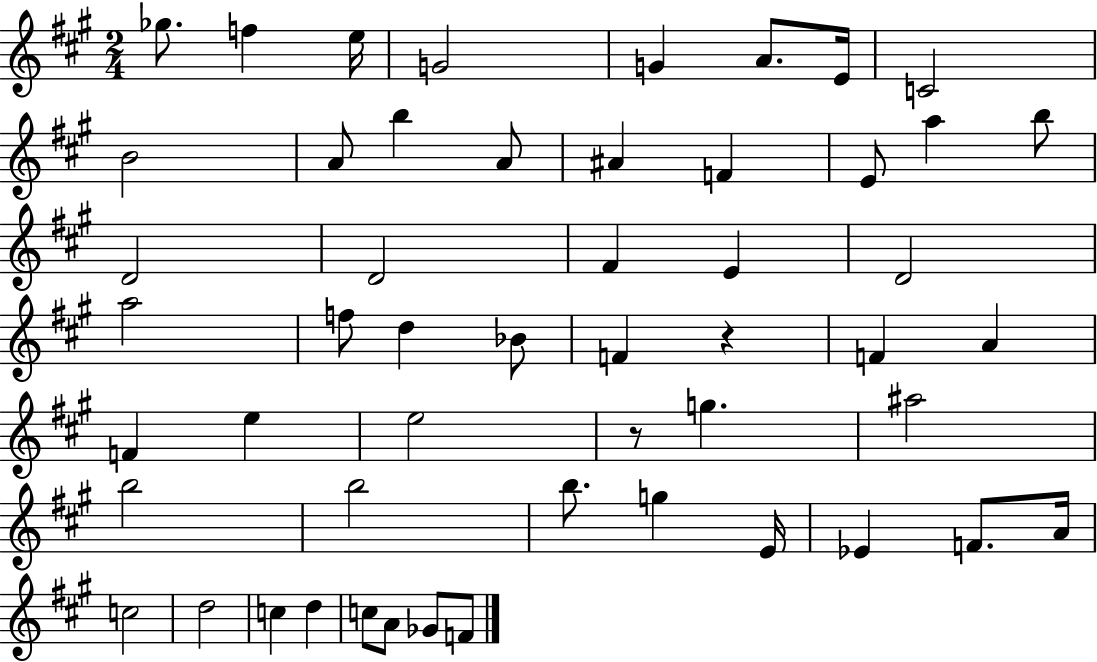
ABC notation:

X:1
T:
M:2/4
L:1/8
K:A
_g3/2 =f2 e/2 | =G4 | =G2 A3/2 E/2 | =C4 |
B4 | A b2 A | ^A2 =F2 | E a2 b |
D4 | D4 | F2 E2 | D4 |
a4 | =f d2 _B | =F2 z2 | =F2 A2 |
=F2 e2 | e4 | z =g3 | ^a4 |
b4 | b4 | b3/2 =g2 E/2 | _E2 =F3/2 A/2 |
=c4 | d4 | =c2 d2 | =c A _G =F |]